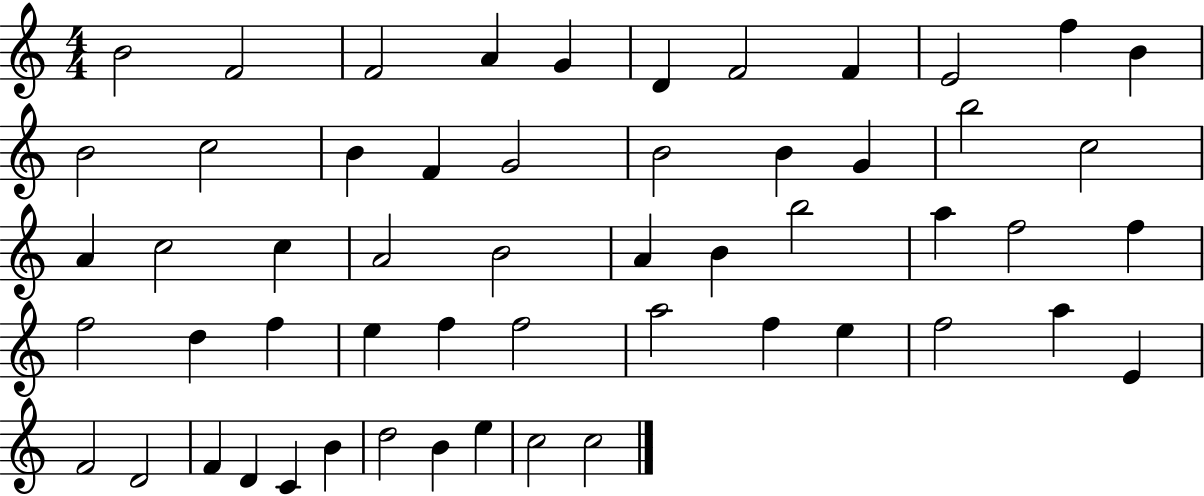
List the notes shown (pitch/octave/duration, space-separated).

B4/h F4/h F4/h A4/q G4/q D4/q F4/h F4/q E4/h F5/q B4/q B4/h C5/h B4/q F4/q G4/h B4/h B4/q G4/q B5/h C5/h A4/q C5/h C5/q A4/h B4/h A4/q B4/q B5/h A5/q F5/h F5/q F5/h D5/q F5/q E5/q F5/q F5/h A5/h F5/q E5/q F5/h A5/q E4/q F4/h D4/h F4/q D4/q C4/q B4/q D5/h B4/q E5/q C5/h C5/h